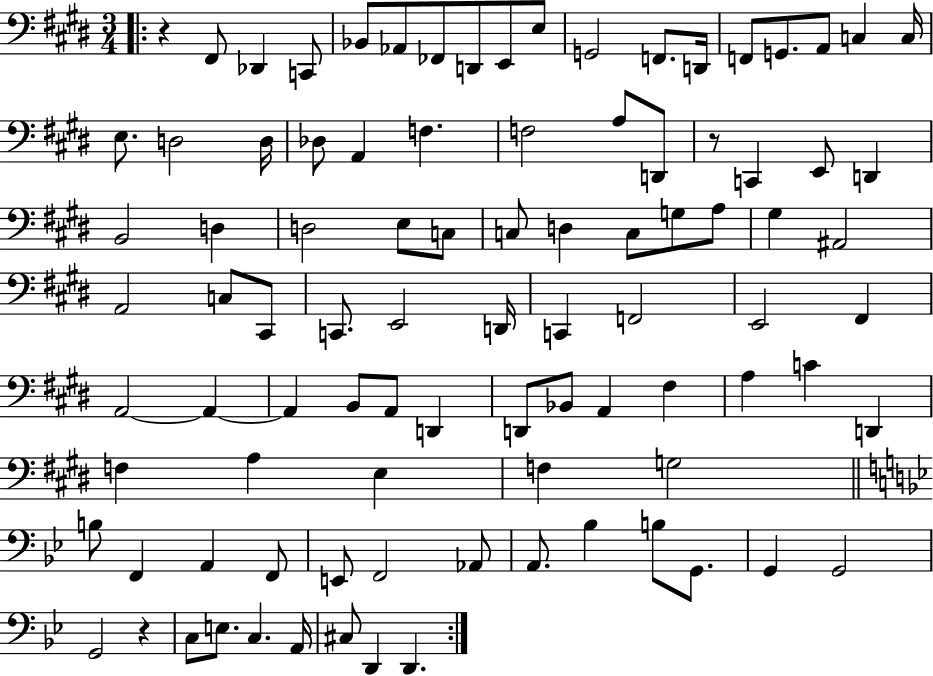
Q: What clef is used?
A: bass